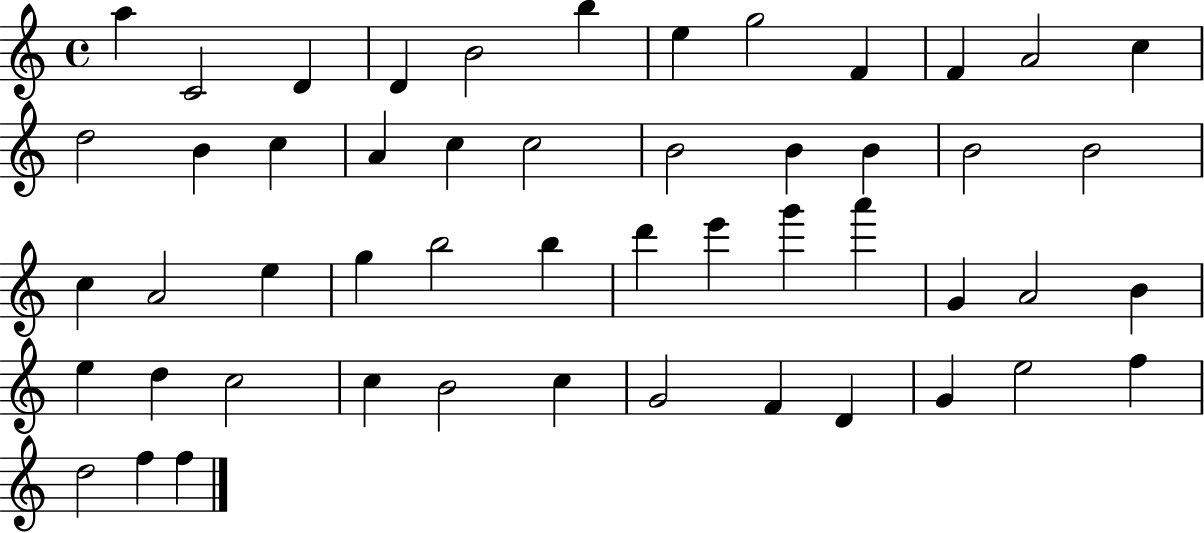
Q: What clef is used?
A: treble